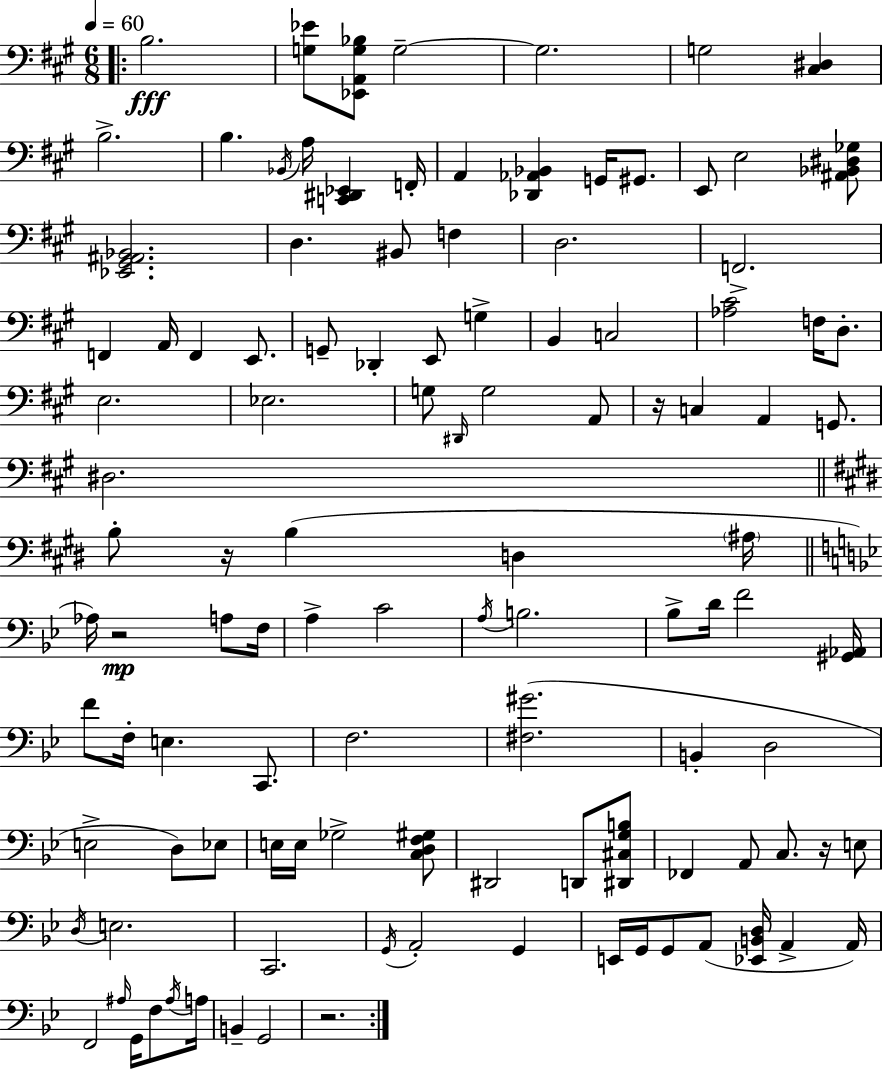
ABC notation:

X:1
T:
M:6/8
L:1/8
Q:1/4=60
K:A clef=bass
|: !fff!B,6 | [=G,_E] [_E,,A,,=G,_B,] !tenuto!=G,4- | =G,6 | =G,4 [C,^D,]2 |
!accent!B,6 | B,3 {/_B,,/2} A,/2 [=C,,^D,,_E,,]2 .=F,,/2 | A,,2 [_D,,_A,,_B,,]2 =G,,/2 ^G,,3/2 | E,, E,4 [^A,,_B,,^D,_G,] |
[_E,,G,,^A,,_B,,]6 | D,3 ^B,, =F,2 | D,6 | !accent!=F,,6 |
=F,,2 A,,/2 =F,,2 E,,3/2 | !tenuto!=G,, ._D,,2 E,, !accent!=G,2 | B,,2 =C,4 | [_A,C]4 =F,/2 .D,3/2 |
E,6 | _E,6 | =G, {^D,,/2} =G,4 A,, | z/2 =C,2 A,,2 =G,,3/2 |
^D,6 ||
K:E clef=bass
.B, z/2 (B,2 =D,2 ^A,/2 ||
K:Bb clef=bass
_A,/2) !mp!z4 =A, F,/2 | !accent!A,2 C4 | {/A,/2} =B,6 | !accent!B, D/2 F4 [^G,,_A,,]/2 |
F .F,/2 =E,3 C,,3/2 | F,6 | ([^F,^G]6 | .=B,,2 D,4 |
!accent!=E,4 D,) _E, | =E,/2 =E,/2 !accent!_G,4 [C,D,F,^G,] | ^D,,4 =D,, [^D,,^C,G,=B,] | _F,,2 A,, C,3/2 z/2 =E, |
{/D,/2} =E,6 | C,,6 | {/G,,/2} .A,,4 G,,2 | =E,,/2 G,,/2 G,, (A,, [_E,,=B,,D,]/2 !accent!A,,2 A,,/2) |
F,,4 {^A,/2} G,,/2 F, {/^A,/2} =A,/2 | !tenuto!=B,,2 G,,4 | z6 :|